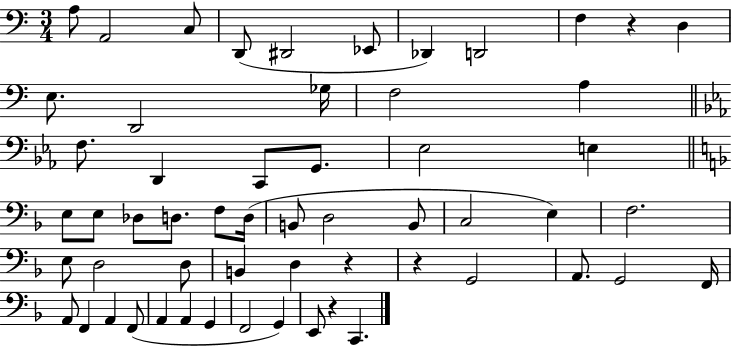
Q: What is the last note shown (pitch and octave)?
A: C2